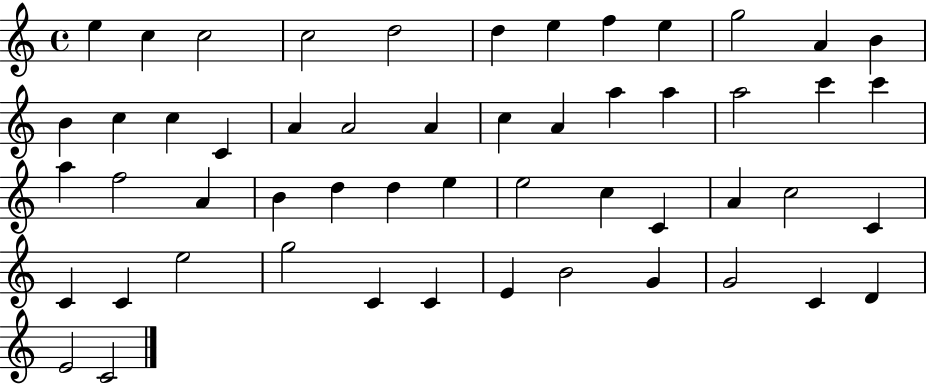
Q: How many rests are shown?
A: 0